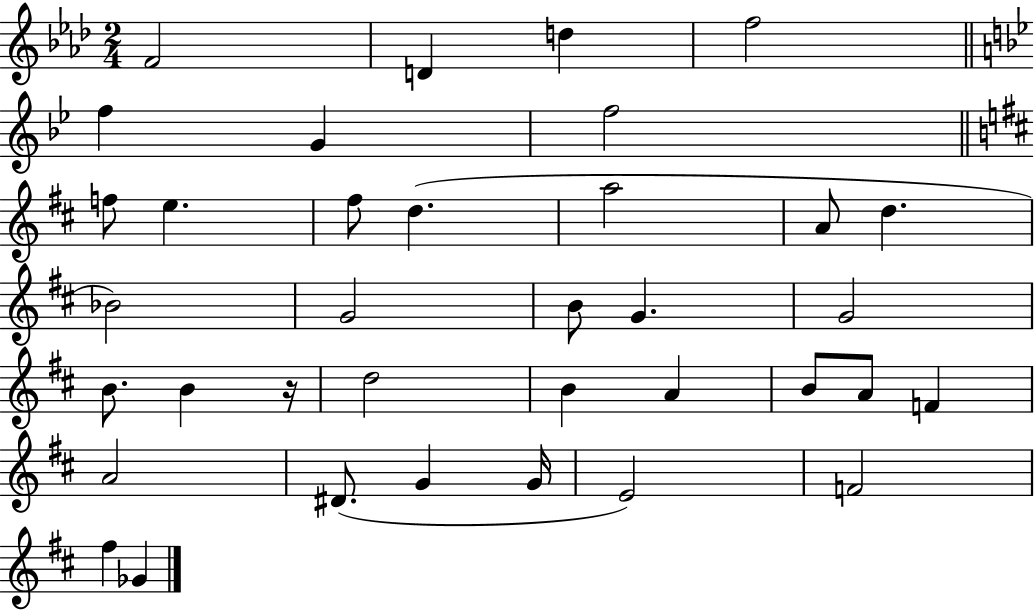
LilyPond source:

{
  \clef treble
  \numericTimeSignature
  \time 2/4
  \key aes \major
  f'2 | d'4 d''4 | f''2 | \bar "||" \break \key g \minor f''4 g'4 | f''2 | \bar "||" \break \key d \major f''8 e''4. | fis''8 d''4.( | a''2 | a'8 d''4. | \break bes'2) | g'2 | b'8 g'4. | g'2 | \break b'8. b'4 r16 | d''2 | b'4 a'4 | b'8 a'8 f'4 | \break a'2 | dis'8.( g'4 g'16 | e'2) | f'2 | \break fis''4 ges'4 | \bar "|."
}